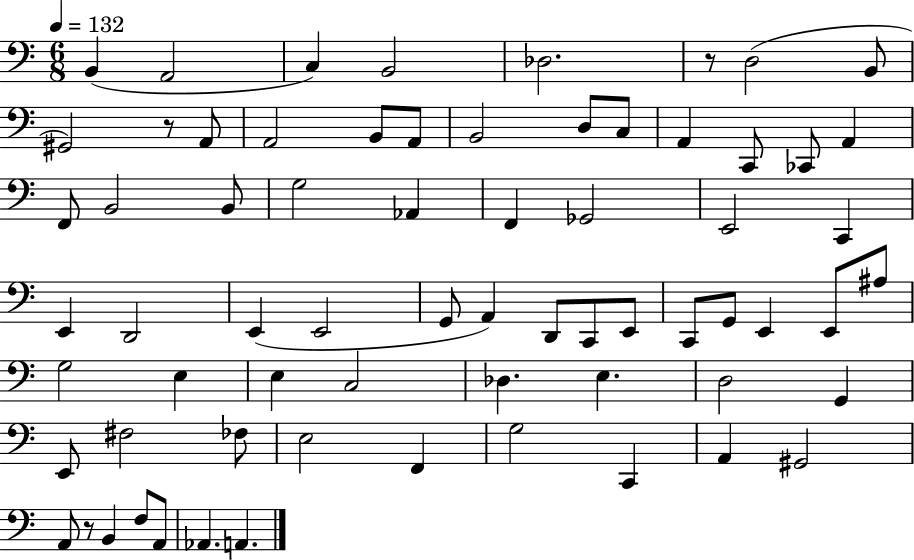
{
  \clef bass
  \numericTimeSignature
  \time 6/8
  \key c \major
  \tempo 4 = 132
  b,4( a,2 | c4) b,2 | des2. | r8 d2( b,8 | \break gis,2) r8 a,8 | a,2 b,8 a,8 | b,2 d8 c8 | a,4 c,8 ces,8 a,4 | \break f,8 b,2 b,8 | g2 aes,4 | f,4 ges,2 | e,2 c,4 | \break e,4 d,2 | e,4( e,2 | g,8 a,4) d,8 c,8 e,8 | c,8 g,8 e,4 e,8 ais8 | \break g2 e4 | e4 c2 | des4. e4. | d2 g,4 | \break e,8 fis2 fes8 | e2 f,4 | g2 c,4 | a,4 gis,2 | \break a,8 r8 b,4 f8 a,8 | aes,4. a,4. | \bar "|."
}